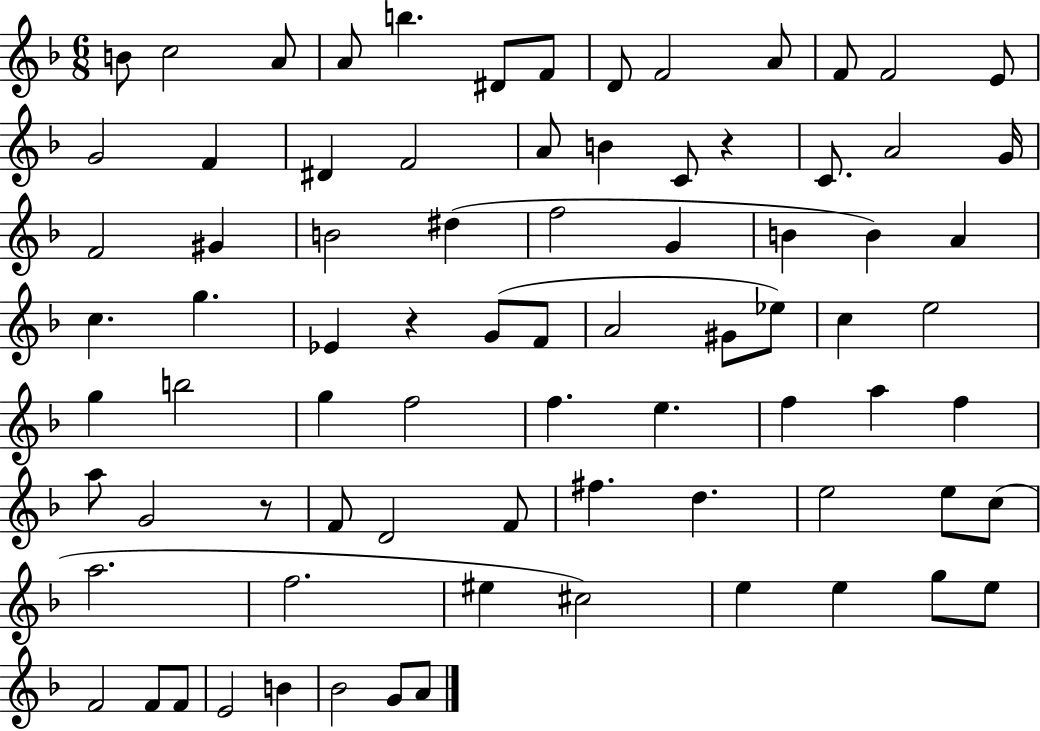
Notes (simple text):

B4/e C5/h A4/e A4/e B5/q. D#4/e F4/e D4/e F4/h A4/e F4/e F4/h E4/e G4/h F4/q D#4/q F4/h A4/e B4/q C4/e R/q C4/e. A4/h G4/s F4/h G#4/q B4/h D#5/q F5/h G4/q B4/q B4/q A4/q C5/q. G5/q. Eb4/q R/q G4/e F4/e A4/h G#4/e Eb5/e C5/q E5/h G5/q B5/h G5/q F5/h F5/q. E5/q. F5/q A5/q F5/q A5/e G4/h R/e F4/e D4/h F4/e F#5/q. D5/q. E5/h E5/e C5/e A5/h. F5/h. E#5/q C#5/h E5/q E5/q G5/e E5/e F4/h F4/e F4/e E4/h B4/q Bb4/h G4/e A4/e